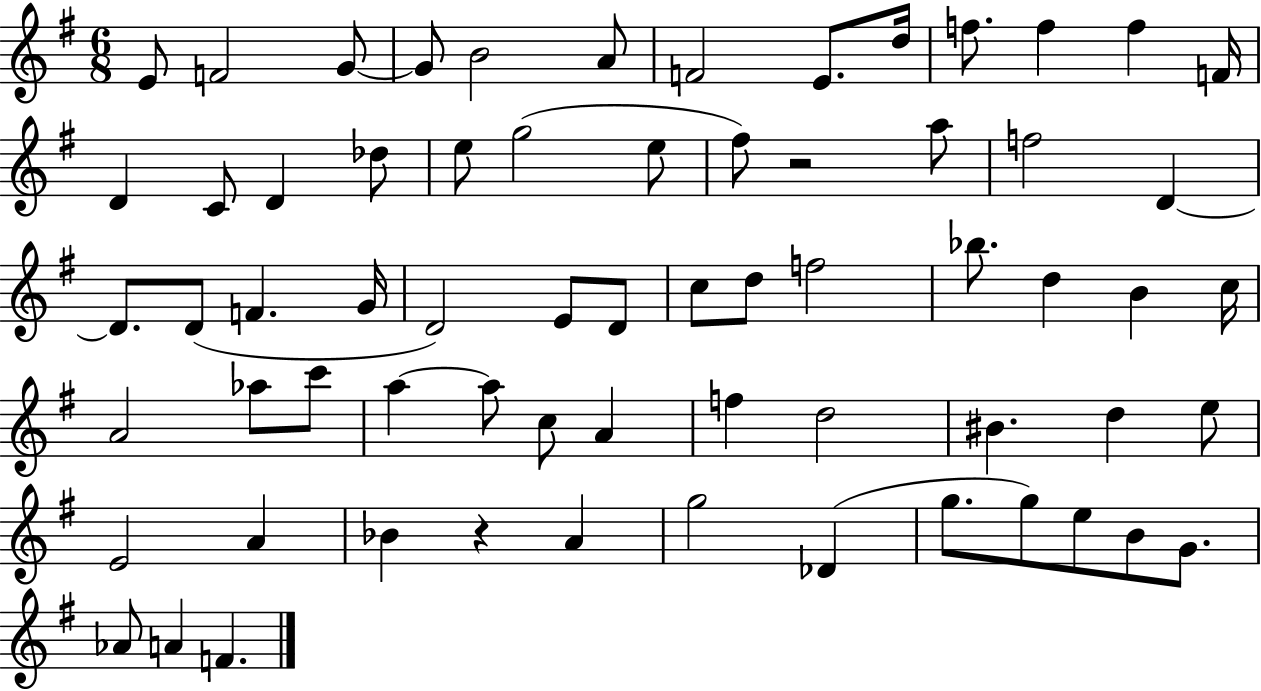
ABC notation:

X:1
T:
M:6/8
L:1/8
K:G
E =F4 G- | G B4 A | =F4 E3/2 d/2 | =f3/2 =f2 =f2 =F/2 |
D2 C D2 _d | e (g4 e | f) z4 a | =f4 D2- |
D3/2 (D =F3 G/2 | D4) E D | c d =f4 | _b3/2 d2 =B2 c/2 |
A4 _a c' | a2- a c A2 | =f2 d4 | ^B3 d2 e |
E4 A2 | _B2 z2 A2 | g4 (_D2 | g3/2 g) e B G3/2 |
_A =A2 =F3 |]